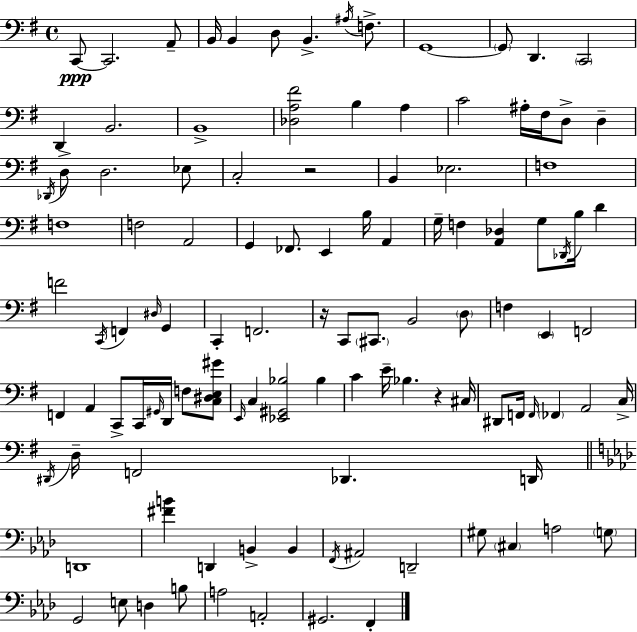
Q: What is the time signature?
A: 4/4